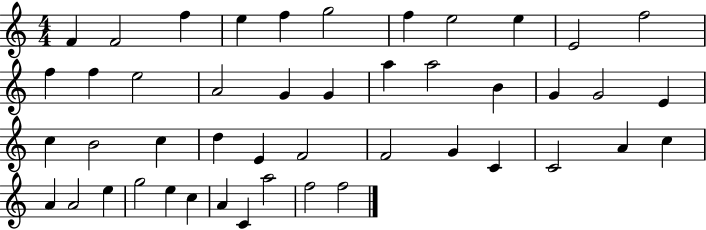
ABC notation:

X:1
T:
M:4/4
L:1/8
K:C
F2 F4 f2 | e2 f2 g4 | f2 e4 e2 | E4 f4 |
f2 f2 e4 | A4 G2 G2 | a2 a4 B2 | G2 G4 E2 |
c2 B4 c2 | d2 E2 F4 | F4 G2 C2 | C4 A2 c2 |
A2 A4 e2 | g4 e2 c2 | A2 C2 a4 | f4 f4 |]